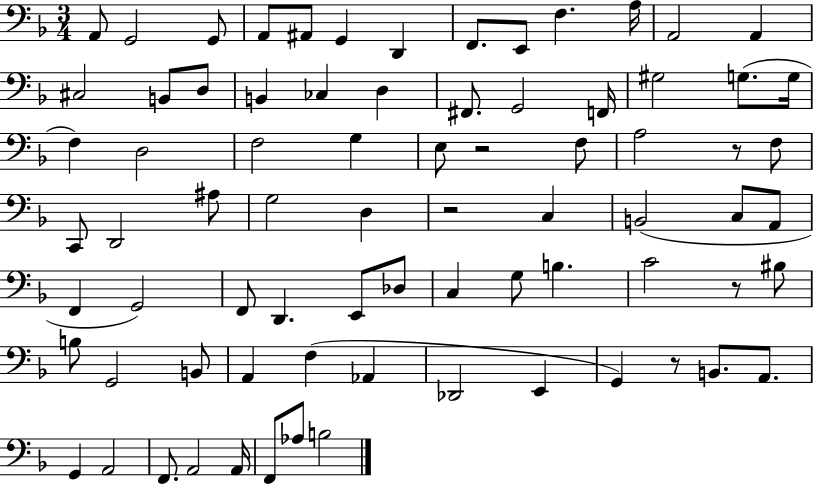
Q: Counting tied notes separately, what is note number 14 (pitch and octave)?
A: C#3